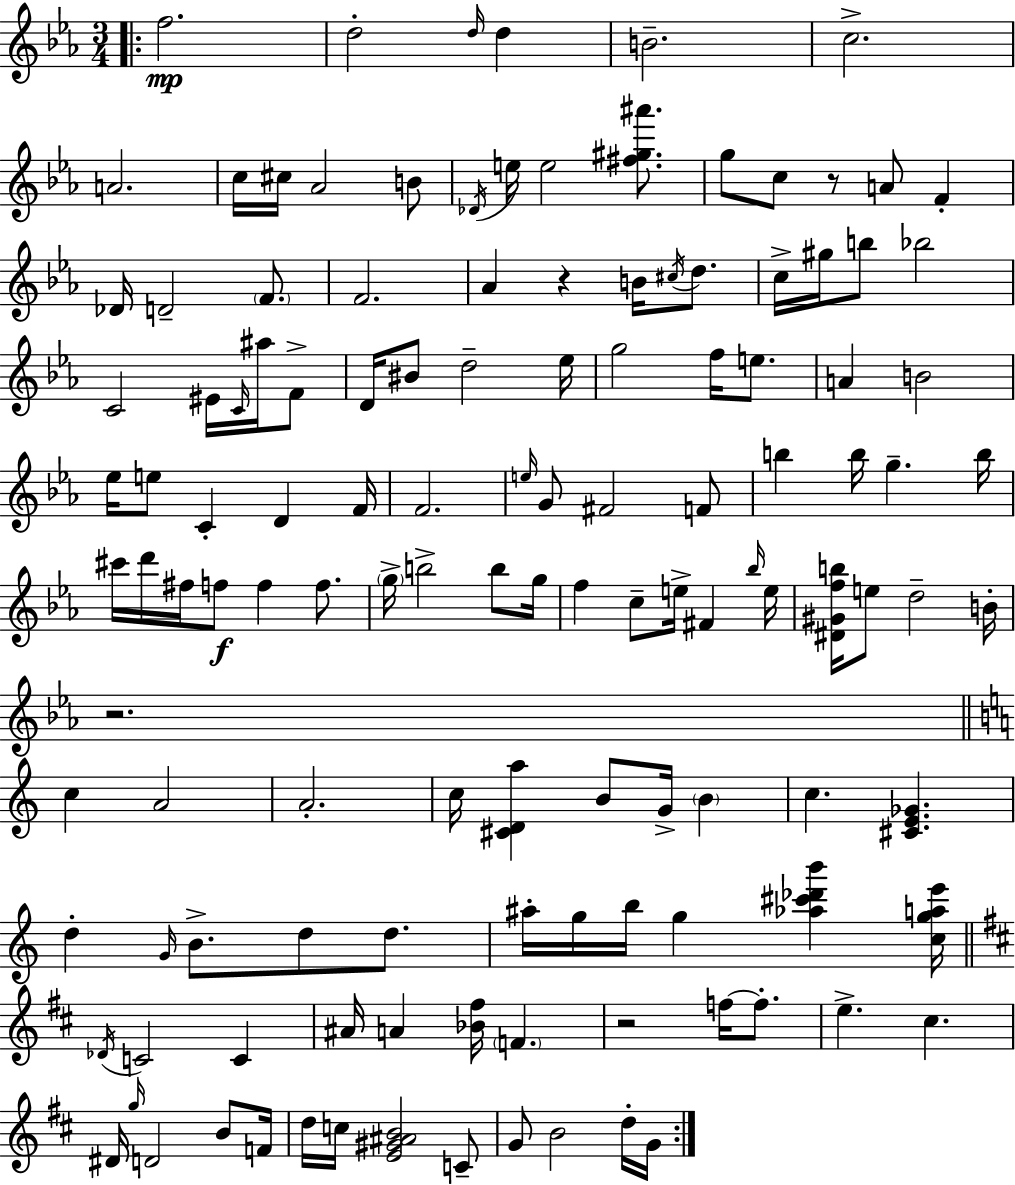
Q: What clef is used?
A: treble